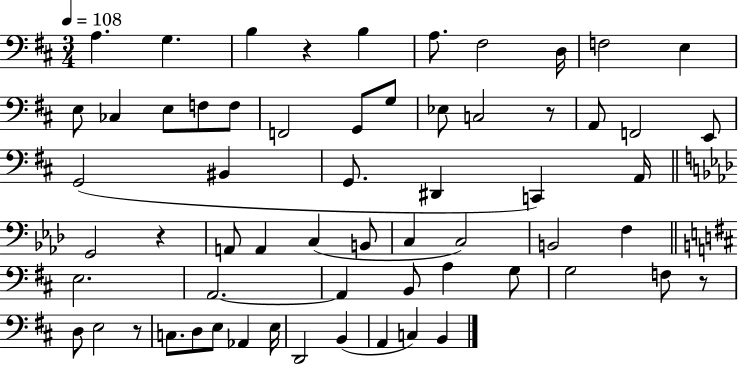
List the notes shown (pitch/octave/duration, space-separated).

A3/q. G3/q. B3/q R/q B3/q A3/e. F#3/h D3/s F3/h E3/q E3/e Cb3/q E3/e F3/e F3/e F2/h G2/e G3/e Eb3/e C3/h R/e A2/e F2/h E2/e G2/h B#2/q G2/e. D#2/q C2/q A2/s G2/h R/q A2/e A2/q C3/q B2/e C3/q C3/h B2/h F3/q E3/h. A2/h. A2/q B2/e A3/q G3/e G3/h F3/e R/e D3/e E3/h R/e C3/e. D3/e E3/e Ab2/q E3/s D2/h B2/q A2/q C3/q B2/q